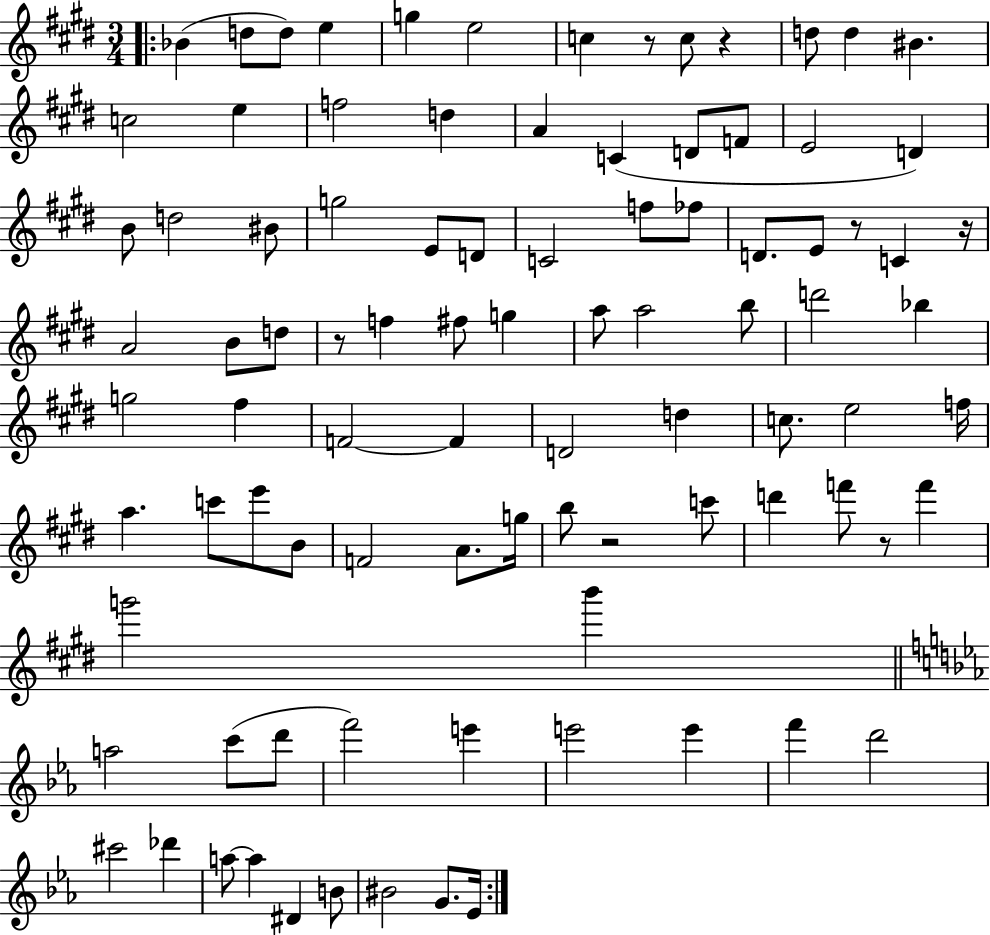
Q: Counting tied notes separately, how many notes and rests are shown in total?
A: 92